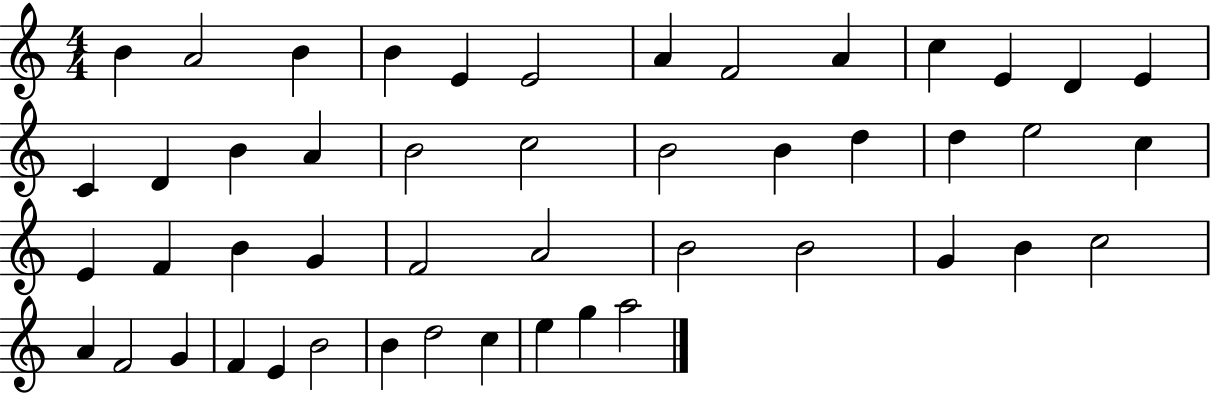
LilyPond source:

{
  \clef treble
  \numericTimeSignature
  \time 4/4
  \key c \major
  b'4 a'2 b'4 | b'4 e'4 e'2 | a'4 f'2 a'4 | c''4 e'4 d'4 e'4 | \break c'4 d'4 b'4 a'4 | b'2 c''2 | b'2 b'4 d''4 | d''4 e''2 c''4 | \break e'4 f'4 b'4 g'4 | f'2 a'2 | b'2 b'2 | g'4 b'4 c''2 | \break a'4 f'2 g'4 | f'4 e'4 b'2 | b'4 d''2 c''4 | e''4 g''4 a''2 | \break \bar "|."
}